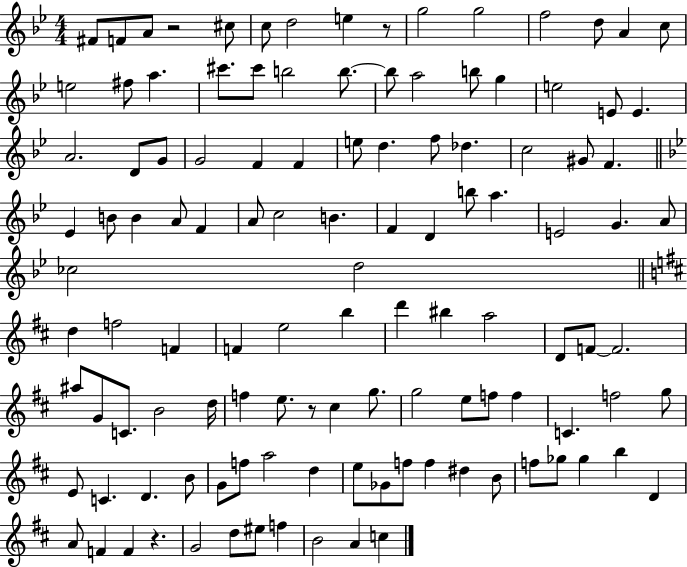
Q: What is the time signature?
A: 4/4